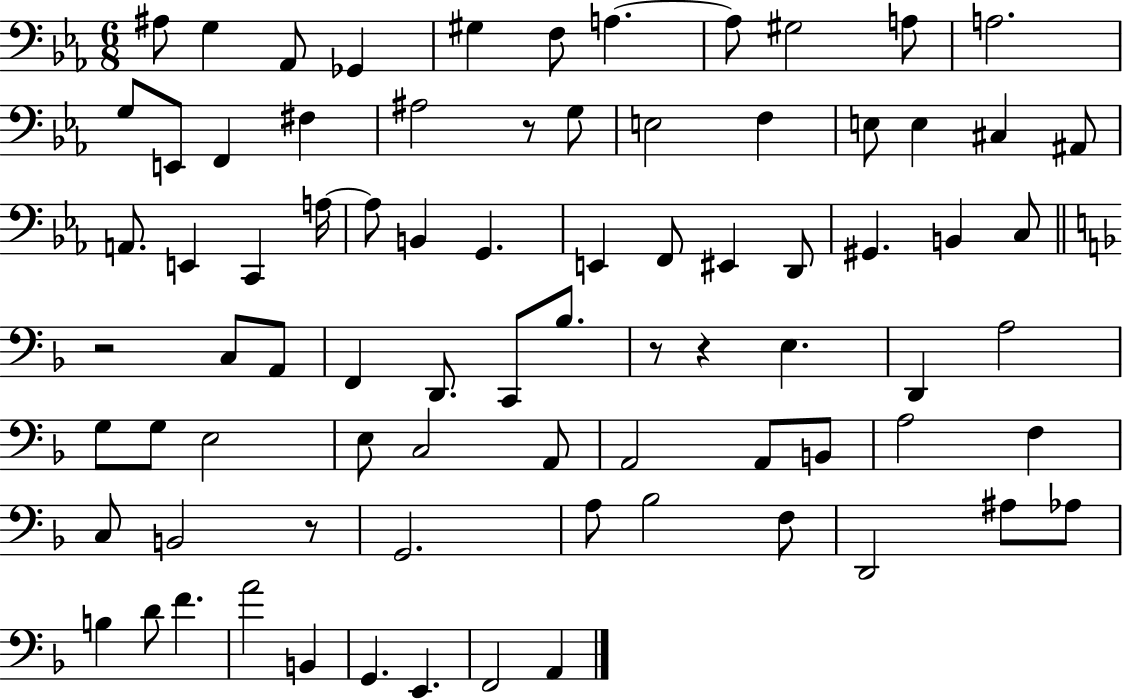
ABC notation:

X:1
T:
M:6/8
L:1/8
K:Eb clef=bass
^A, G,2 _A,, _G,,2 | ^G,2 F, =A,3- | =A, ^G,4 =A, | =A,6 |
G, =E,, F,,2 ^F,2 | ^A,4 z G, | =E,4 F,2 | =E, =E,2 ^C,2 ^A,, |
=A,,3/2 =E,,2 C,,2 =A,/2- | =A, =B,,2 G,,3 | =E,,2 F,, ^E,,2 D,, | ^G,,3 =B,,2 C, ||
K:F clef=bass
z4 C, A,, | F,,2 D,,3/2 C,, B,3/2 | z z2 E,3 | D,,2 A,4 |
G, G, E,4 | E, C,4 A,, | A,,4 A,, =B,, | A,4 F,2 |
C, =B,,4 z | G,,6 | A, B,4 F, | D,,4 ^A, _A, |
=B,2 D F3 | A4 =B,,2 | G,,3 E,,3 | F,,4 A,,2 |]